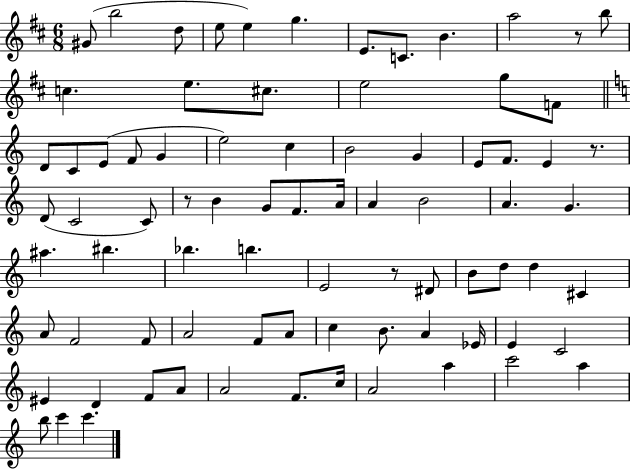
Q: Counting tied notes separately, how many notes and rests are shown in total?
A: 80